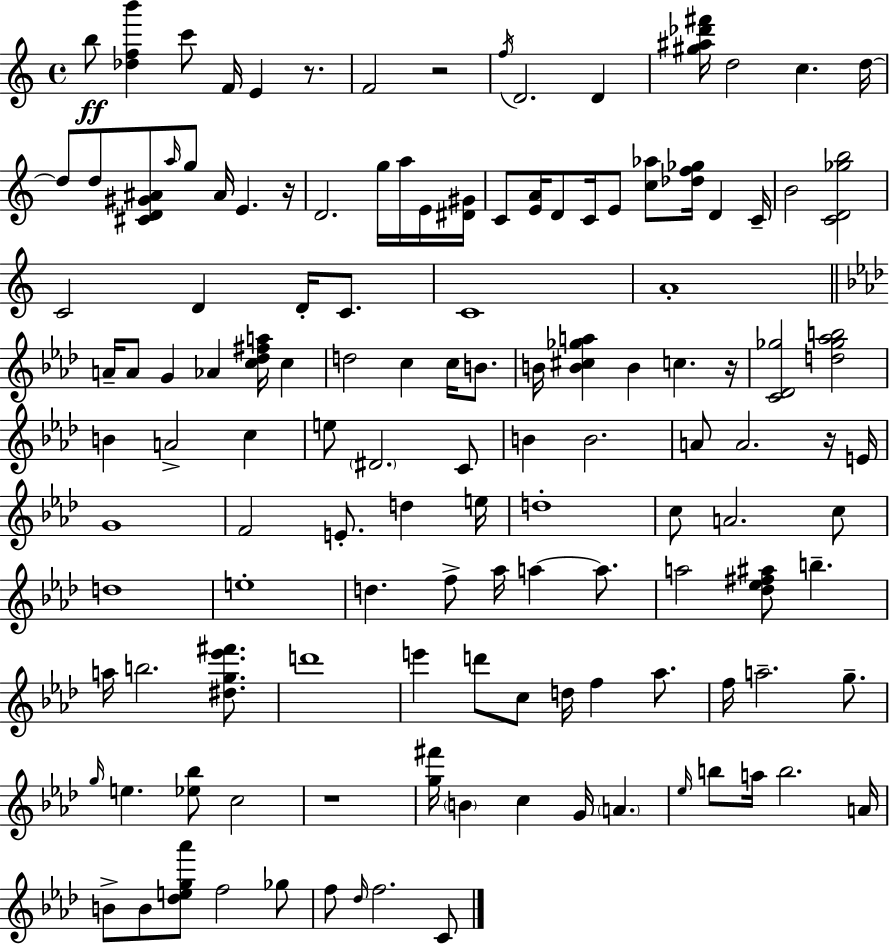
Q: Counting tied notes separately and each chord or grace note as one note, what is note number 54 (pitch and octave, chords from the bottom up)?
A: [B4,C#5,Gb5,A5]